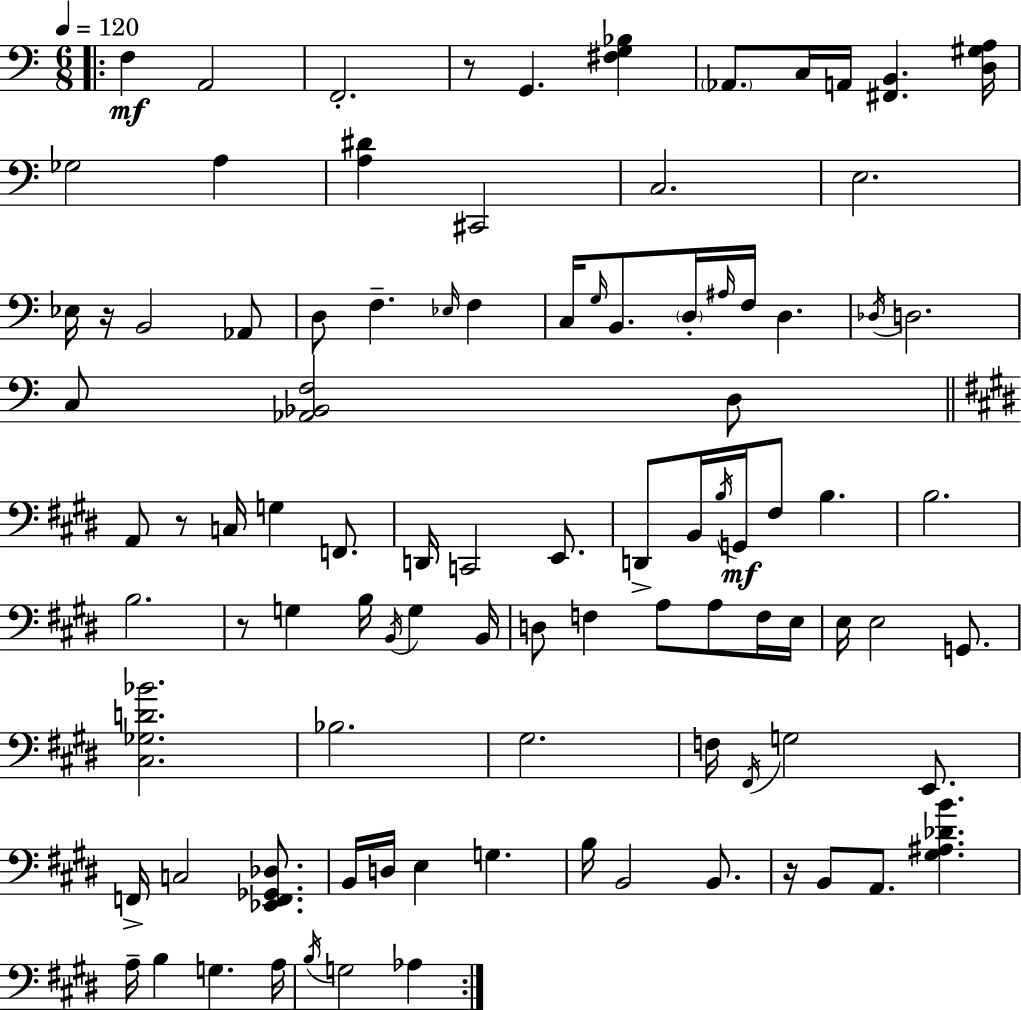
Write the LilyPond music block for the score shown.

{
  \clef bass
  \numericTimeSignature
  \time 6/8
  \key a \minor
  \tempo 4 = 120
  \repeat volta 2 { \bar ".|:" f4\mf a,2 | f,2.-. | r8 g,4. <fis g bes>4 | \parenthesize aes,8. c16 a,16 <fis, b,>4. <d gis a>16 | \break ges2 a4 | <a dis'>4 cis,2 | c2. | e2. | \break ees16 r16 b,2 aes,8 | d8 f4.-- \grace { ees16 } f4 | c16 \grace { g16 } b,8. \parenthesize d16-. \grace { ais16 } f16 d4. | \acciaccatura { des16 } d2. | \break c8 <aes, bes, f>2 d8 | \bar "||" \break \key e \major a,8 r8 c16 g4 f,8. | d,16 c,2 e,8. | d,8-> b,16 \acciaccatura { b16 } g,16\mf fis8 b4. | b2. | \break b2. | r8 g4 b16 \acciaccatura { b,16 } g4 b,16 | d8 f4 a8 a8 f16 e16 | e16 e2 g,8. | \break <cis ges d' bes'>2. | bes2. | gis2. | f16 \acciaccatura { fis,16 } g2 e,8. | \break f,16-> c2 <ees, f, ges, des>8. | b,16 d16 e4 g4. | b16 b,2 b,8. | r16 b,8 a,8. <gis ais des' b'>4. | \break a16-- b4 g4. a16 | \acciaccatura { b16 } g2 aes4 | }
}